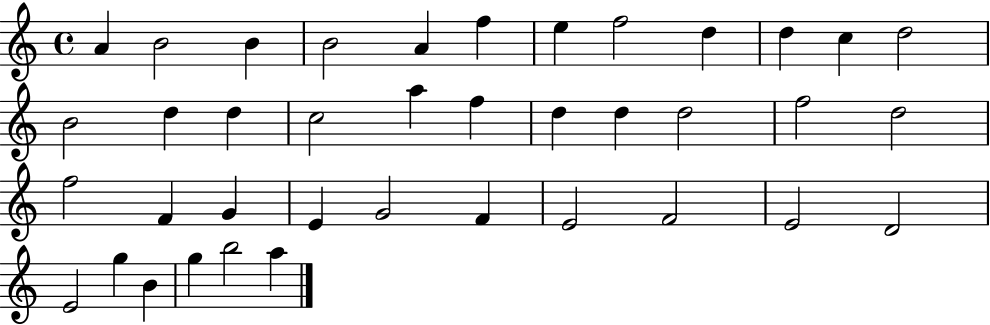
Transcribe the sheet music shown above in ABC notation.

X:1
T:
M:C
L:1/8
K:C
A2 B4 B2 | B4 A2 f2 | e2 f4 d2 | d2 c2 d4 |
B4 d2 d2 | c4 a2 f2 | d2 d2 d4 | f4 d4 |
f4 F2 G2 | E2 G4 F2 | E4 F4 | E4 D4 |
E4 g2 B2 | g2 b4 a2 |]